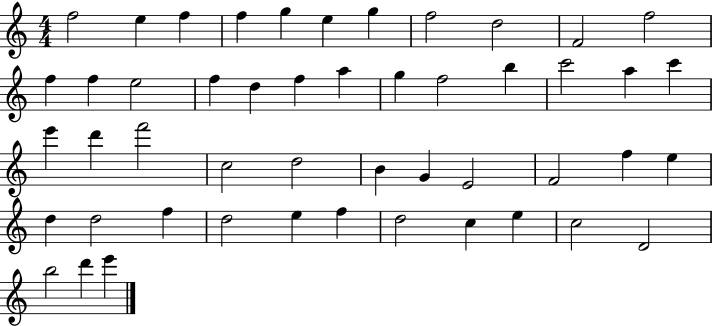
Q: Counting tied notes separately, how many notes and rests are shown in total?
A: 49